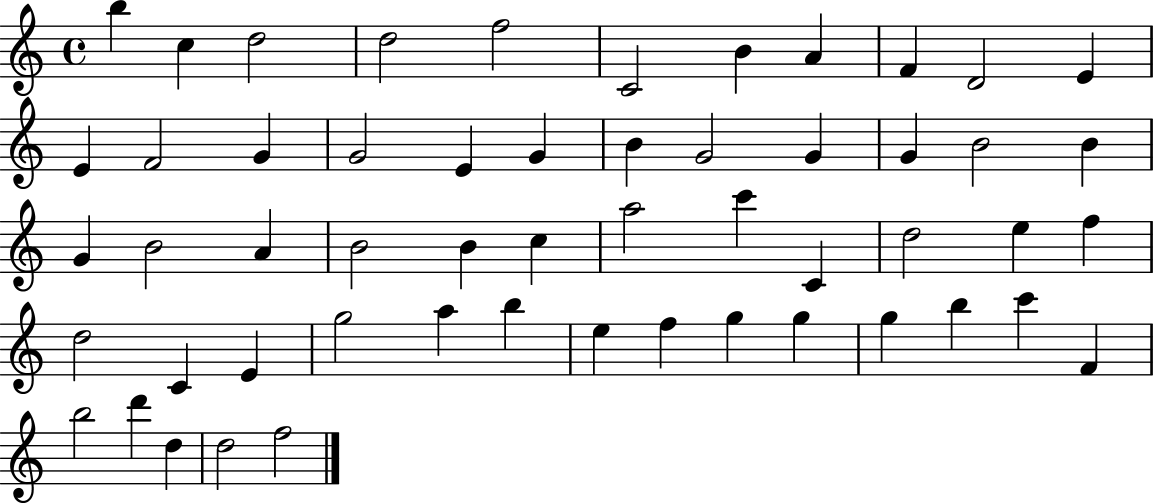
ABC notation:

X:1
T:
M:C
L:1/8
K:C
b2 c2 d4 | d4 f4 | C4 B2 A2 | F2 D4 E2 |
E2 F4 G2 | G4 E2 G2 | B2 G4 G2 | G2 B4 B2 |
G2 B4 A2 | B4 B2 c2 | a4 c'2 C2 | d4 e2 f2 |
d4 C2 E2 | g4 a2 b2 | e2 f2 g2 g2 | g2 b2 c'2 F2 |
b4 d'2 d2 | d4 f4 |]